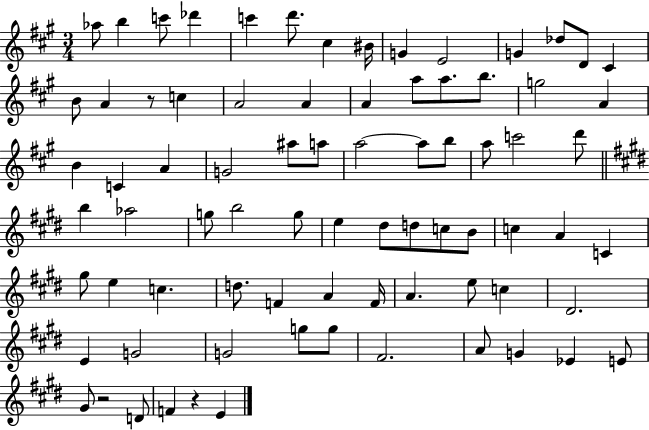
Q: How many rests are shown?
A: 3